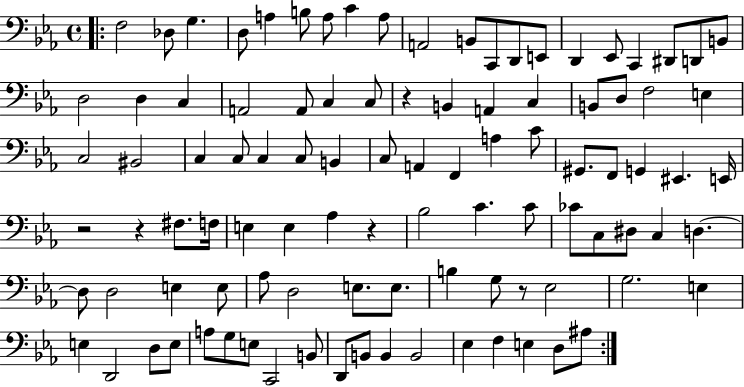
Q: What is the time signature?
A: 4/4